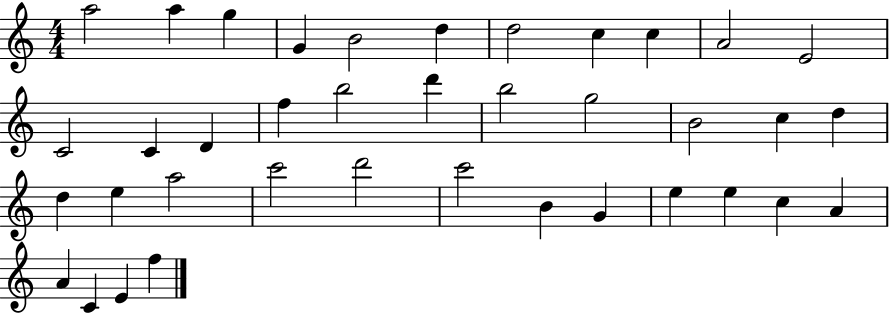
X:1
T:
M:4/4
L:1/8
K:C
a4 a2 g2 | G2 B4 d2 | d4 c2 c2 | A4 E4 |
C4 C2 D2 | f2 b4 d'2 | b4 g4 | B4 c2 d2 |
d2 e2 a4 | c'4 d'4 | c'4 B2 G2 | e2 e2 c2 A2 |
A2 C2 E2 f2 |]